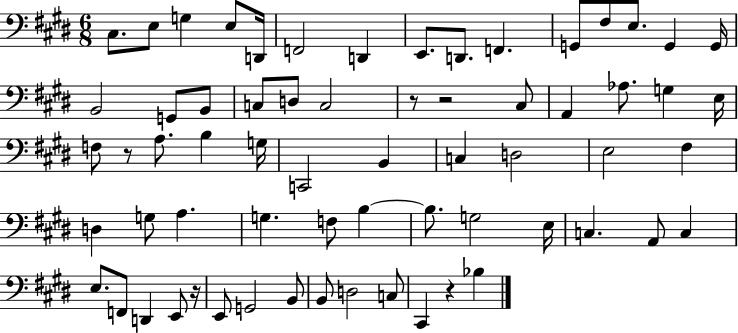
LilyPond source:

{
  \clef bass
  \numericTimeSignature
  \time 6/8
  \key e \major
  cis8. e8 g4 e8 d,16 | f,2 d,4 | e,8. d,8. f,4. | g,8 fis8 e8. g,4 g,16 | \break b,2 g,8 b,8 | c8 d8 c2 | r8 r2 cis8 | a,4 aes8. g4 e16 | \break f8 r8 a8. b4 g16 | c,2 b,4 | c4 d2 | e2 fis4 | \break d4 g8 a4. | g4. f8 b4~ | b8. g2 e16 | c4. a,8 c4 | \break e8. f,8 d,4 e,8 r16 | e,8 g,2 b,8 | b,8 d2 c8 | cis,4 r4 bes4 | \break \bar "|."
}